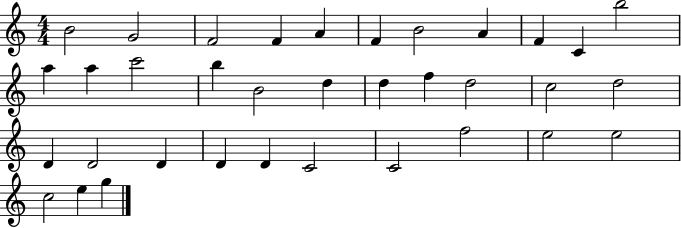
B4/h G4/h F4/h F4/q A4/q F4/q B4/h A4/q F4/q C4/q B5/h A5/q A5/q C6/h B5/q B4/h D5/q D5/q F5/q D5/h C5/h D5/h D4/q D4/h D4/q D4/q D4/q C4/h C4/h F5/h E5/h E5/h C5/h E5/q G5/q